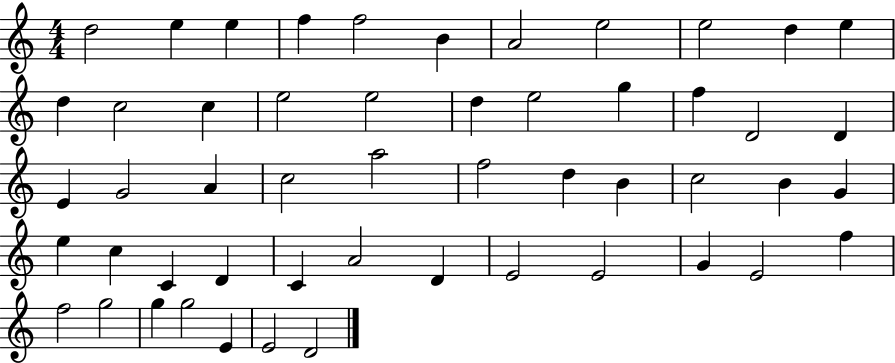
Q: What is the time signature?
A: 4/4